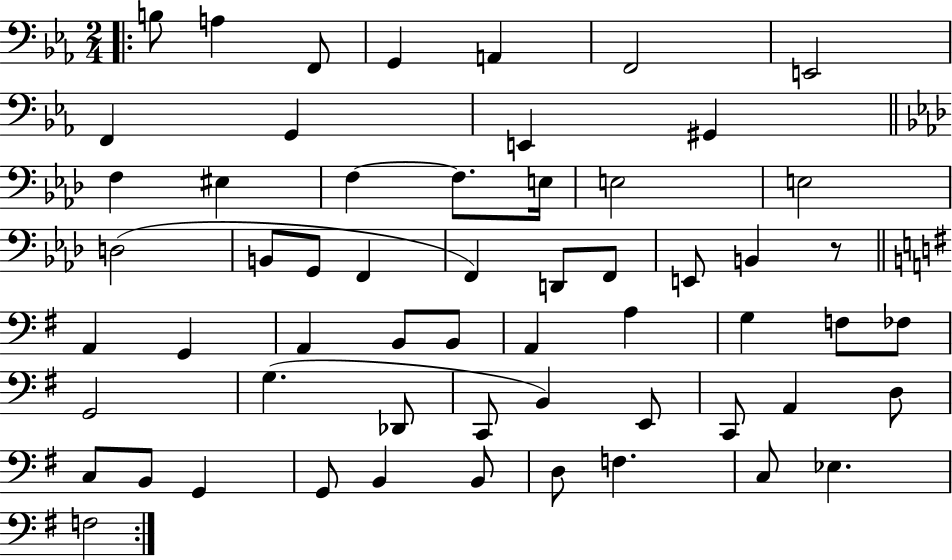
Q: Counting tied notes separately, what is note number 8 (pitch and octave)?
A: F2